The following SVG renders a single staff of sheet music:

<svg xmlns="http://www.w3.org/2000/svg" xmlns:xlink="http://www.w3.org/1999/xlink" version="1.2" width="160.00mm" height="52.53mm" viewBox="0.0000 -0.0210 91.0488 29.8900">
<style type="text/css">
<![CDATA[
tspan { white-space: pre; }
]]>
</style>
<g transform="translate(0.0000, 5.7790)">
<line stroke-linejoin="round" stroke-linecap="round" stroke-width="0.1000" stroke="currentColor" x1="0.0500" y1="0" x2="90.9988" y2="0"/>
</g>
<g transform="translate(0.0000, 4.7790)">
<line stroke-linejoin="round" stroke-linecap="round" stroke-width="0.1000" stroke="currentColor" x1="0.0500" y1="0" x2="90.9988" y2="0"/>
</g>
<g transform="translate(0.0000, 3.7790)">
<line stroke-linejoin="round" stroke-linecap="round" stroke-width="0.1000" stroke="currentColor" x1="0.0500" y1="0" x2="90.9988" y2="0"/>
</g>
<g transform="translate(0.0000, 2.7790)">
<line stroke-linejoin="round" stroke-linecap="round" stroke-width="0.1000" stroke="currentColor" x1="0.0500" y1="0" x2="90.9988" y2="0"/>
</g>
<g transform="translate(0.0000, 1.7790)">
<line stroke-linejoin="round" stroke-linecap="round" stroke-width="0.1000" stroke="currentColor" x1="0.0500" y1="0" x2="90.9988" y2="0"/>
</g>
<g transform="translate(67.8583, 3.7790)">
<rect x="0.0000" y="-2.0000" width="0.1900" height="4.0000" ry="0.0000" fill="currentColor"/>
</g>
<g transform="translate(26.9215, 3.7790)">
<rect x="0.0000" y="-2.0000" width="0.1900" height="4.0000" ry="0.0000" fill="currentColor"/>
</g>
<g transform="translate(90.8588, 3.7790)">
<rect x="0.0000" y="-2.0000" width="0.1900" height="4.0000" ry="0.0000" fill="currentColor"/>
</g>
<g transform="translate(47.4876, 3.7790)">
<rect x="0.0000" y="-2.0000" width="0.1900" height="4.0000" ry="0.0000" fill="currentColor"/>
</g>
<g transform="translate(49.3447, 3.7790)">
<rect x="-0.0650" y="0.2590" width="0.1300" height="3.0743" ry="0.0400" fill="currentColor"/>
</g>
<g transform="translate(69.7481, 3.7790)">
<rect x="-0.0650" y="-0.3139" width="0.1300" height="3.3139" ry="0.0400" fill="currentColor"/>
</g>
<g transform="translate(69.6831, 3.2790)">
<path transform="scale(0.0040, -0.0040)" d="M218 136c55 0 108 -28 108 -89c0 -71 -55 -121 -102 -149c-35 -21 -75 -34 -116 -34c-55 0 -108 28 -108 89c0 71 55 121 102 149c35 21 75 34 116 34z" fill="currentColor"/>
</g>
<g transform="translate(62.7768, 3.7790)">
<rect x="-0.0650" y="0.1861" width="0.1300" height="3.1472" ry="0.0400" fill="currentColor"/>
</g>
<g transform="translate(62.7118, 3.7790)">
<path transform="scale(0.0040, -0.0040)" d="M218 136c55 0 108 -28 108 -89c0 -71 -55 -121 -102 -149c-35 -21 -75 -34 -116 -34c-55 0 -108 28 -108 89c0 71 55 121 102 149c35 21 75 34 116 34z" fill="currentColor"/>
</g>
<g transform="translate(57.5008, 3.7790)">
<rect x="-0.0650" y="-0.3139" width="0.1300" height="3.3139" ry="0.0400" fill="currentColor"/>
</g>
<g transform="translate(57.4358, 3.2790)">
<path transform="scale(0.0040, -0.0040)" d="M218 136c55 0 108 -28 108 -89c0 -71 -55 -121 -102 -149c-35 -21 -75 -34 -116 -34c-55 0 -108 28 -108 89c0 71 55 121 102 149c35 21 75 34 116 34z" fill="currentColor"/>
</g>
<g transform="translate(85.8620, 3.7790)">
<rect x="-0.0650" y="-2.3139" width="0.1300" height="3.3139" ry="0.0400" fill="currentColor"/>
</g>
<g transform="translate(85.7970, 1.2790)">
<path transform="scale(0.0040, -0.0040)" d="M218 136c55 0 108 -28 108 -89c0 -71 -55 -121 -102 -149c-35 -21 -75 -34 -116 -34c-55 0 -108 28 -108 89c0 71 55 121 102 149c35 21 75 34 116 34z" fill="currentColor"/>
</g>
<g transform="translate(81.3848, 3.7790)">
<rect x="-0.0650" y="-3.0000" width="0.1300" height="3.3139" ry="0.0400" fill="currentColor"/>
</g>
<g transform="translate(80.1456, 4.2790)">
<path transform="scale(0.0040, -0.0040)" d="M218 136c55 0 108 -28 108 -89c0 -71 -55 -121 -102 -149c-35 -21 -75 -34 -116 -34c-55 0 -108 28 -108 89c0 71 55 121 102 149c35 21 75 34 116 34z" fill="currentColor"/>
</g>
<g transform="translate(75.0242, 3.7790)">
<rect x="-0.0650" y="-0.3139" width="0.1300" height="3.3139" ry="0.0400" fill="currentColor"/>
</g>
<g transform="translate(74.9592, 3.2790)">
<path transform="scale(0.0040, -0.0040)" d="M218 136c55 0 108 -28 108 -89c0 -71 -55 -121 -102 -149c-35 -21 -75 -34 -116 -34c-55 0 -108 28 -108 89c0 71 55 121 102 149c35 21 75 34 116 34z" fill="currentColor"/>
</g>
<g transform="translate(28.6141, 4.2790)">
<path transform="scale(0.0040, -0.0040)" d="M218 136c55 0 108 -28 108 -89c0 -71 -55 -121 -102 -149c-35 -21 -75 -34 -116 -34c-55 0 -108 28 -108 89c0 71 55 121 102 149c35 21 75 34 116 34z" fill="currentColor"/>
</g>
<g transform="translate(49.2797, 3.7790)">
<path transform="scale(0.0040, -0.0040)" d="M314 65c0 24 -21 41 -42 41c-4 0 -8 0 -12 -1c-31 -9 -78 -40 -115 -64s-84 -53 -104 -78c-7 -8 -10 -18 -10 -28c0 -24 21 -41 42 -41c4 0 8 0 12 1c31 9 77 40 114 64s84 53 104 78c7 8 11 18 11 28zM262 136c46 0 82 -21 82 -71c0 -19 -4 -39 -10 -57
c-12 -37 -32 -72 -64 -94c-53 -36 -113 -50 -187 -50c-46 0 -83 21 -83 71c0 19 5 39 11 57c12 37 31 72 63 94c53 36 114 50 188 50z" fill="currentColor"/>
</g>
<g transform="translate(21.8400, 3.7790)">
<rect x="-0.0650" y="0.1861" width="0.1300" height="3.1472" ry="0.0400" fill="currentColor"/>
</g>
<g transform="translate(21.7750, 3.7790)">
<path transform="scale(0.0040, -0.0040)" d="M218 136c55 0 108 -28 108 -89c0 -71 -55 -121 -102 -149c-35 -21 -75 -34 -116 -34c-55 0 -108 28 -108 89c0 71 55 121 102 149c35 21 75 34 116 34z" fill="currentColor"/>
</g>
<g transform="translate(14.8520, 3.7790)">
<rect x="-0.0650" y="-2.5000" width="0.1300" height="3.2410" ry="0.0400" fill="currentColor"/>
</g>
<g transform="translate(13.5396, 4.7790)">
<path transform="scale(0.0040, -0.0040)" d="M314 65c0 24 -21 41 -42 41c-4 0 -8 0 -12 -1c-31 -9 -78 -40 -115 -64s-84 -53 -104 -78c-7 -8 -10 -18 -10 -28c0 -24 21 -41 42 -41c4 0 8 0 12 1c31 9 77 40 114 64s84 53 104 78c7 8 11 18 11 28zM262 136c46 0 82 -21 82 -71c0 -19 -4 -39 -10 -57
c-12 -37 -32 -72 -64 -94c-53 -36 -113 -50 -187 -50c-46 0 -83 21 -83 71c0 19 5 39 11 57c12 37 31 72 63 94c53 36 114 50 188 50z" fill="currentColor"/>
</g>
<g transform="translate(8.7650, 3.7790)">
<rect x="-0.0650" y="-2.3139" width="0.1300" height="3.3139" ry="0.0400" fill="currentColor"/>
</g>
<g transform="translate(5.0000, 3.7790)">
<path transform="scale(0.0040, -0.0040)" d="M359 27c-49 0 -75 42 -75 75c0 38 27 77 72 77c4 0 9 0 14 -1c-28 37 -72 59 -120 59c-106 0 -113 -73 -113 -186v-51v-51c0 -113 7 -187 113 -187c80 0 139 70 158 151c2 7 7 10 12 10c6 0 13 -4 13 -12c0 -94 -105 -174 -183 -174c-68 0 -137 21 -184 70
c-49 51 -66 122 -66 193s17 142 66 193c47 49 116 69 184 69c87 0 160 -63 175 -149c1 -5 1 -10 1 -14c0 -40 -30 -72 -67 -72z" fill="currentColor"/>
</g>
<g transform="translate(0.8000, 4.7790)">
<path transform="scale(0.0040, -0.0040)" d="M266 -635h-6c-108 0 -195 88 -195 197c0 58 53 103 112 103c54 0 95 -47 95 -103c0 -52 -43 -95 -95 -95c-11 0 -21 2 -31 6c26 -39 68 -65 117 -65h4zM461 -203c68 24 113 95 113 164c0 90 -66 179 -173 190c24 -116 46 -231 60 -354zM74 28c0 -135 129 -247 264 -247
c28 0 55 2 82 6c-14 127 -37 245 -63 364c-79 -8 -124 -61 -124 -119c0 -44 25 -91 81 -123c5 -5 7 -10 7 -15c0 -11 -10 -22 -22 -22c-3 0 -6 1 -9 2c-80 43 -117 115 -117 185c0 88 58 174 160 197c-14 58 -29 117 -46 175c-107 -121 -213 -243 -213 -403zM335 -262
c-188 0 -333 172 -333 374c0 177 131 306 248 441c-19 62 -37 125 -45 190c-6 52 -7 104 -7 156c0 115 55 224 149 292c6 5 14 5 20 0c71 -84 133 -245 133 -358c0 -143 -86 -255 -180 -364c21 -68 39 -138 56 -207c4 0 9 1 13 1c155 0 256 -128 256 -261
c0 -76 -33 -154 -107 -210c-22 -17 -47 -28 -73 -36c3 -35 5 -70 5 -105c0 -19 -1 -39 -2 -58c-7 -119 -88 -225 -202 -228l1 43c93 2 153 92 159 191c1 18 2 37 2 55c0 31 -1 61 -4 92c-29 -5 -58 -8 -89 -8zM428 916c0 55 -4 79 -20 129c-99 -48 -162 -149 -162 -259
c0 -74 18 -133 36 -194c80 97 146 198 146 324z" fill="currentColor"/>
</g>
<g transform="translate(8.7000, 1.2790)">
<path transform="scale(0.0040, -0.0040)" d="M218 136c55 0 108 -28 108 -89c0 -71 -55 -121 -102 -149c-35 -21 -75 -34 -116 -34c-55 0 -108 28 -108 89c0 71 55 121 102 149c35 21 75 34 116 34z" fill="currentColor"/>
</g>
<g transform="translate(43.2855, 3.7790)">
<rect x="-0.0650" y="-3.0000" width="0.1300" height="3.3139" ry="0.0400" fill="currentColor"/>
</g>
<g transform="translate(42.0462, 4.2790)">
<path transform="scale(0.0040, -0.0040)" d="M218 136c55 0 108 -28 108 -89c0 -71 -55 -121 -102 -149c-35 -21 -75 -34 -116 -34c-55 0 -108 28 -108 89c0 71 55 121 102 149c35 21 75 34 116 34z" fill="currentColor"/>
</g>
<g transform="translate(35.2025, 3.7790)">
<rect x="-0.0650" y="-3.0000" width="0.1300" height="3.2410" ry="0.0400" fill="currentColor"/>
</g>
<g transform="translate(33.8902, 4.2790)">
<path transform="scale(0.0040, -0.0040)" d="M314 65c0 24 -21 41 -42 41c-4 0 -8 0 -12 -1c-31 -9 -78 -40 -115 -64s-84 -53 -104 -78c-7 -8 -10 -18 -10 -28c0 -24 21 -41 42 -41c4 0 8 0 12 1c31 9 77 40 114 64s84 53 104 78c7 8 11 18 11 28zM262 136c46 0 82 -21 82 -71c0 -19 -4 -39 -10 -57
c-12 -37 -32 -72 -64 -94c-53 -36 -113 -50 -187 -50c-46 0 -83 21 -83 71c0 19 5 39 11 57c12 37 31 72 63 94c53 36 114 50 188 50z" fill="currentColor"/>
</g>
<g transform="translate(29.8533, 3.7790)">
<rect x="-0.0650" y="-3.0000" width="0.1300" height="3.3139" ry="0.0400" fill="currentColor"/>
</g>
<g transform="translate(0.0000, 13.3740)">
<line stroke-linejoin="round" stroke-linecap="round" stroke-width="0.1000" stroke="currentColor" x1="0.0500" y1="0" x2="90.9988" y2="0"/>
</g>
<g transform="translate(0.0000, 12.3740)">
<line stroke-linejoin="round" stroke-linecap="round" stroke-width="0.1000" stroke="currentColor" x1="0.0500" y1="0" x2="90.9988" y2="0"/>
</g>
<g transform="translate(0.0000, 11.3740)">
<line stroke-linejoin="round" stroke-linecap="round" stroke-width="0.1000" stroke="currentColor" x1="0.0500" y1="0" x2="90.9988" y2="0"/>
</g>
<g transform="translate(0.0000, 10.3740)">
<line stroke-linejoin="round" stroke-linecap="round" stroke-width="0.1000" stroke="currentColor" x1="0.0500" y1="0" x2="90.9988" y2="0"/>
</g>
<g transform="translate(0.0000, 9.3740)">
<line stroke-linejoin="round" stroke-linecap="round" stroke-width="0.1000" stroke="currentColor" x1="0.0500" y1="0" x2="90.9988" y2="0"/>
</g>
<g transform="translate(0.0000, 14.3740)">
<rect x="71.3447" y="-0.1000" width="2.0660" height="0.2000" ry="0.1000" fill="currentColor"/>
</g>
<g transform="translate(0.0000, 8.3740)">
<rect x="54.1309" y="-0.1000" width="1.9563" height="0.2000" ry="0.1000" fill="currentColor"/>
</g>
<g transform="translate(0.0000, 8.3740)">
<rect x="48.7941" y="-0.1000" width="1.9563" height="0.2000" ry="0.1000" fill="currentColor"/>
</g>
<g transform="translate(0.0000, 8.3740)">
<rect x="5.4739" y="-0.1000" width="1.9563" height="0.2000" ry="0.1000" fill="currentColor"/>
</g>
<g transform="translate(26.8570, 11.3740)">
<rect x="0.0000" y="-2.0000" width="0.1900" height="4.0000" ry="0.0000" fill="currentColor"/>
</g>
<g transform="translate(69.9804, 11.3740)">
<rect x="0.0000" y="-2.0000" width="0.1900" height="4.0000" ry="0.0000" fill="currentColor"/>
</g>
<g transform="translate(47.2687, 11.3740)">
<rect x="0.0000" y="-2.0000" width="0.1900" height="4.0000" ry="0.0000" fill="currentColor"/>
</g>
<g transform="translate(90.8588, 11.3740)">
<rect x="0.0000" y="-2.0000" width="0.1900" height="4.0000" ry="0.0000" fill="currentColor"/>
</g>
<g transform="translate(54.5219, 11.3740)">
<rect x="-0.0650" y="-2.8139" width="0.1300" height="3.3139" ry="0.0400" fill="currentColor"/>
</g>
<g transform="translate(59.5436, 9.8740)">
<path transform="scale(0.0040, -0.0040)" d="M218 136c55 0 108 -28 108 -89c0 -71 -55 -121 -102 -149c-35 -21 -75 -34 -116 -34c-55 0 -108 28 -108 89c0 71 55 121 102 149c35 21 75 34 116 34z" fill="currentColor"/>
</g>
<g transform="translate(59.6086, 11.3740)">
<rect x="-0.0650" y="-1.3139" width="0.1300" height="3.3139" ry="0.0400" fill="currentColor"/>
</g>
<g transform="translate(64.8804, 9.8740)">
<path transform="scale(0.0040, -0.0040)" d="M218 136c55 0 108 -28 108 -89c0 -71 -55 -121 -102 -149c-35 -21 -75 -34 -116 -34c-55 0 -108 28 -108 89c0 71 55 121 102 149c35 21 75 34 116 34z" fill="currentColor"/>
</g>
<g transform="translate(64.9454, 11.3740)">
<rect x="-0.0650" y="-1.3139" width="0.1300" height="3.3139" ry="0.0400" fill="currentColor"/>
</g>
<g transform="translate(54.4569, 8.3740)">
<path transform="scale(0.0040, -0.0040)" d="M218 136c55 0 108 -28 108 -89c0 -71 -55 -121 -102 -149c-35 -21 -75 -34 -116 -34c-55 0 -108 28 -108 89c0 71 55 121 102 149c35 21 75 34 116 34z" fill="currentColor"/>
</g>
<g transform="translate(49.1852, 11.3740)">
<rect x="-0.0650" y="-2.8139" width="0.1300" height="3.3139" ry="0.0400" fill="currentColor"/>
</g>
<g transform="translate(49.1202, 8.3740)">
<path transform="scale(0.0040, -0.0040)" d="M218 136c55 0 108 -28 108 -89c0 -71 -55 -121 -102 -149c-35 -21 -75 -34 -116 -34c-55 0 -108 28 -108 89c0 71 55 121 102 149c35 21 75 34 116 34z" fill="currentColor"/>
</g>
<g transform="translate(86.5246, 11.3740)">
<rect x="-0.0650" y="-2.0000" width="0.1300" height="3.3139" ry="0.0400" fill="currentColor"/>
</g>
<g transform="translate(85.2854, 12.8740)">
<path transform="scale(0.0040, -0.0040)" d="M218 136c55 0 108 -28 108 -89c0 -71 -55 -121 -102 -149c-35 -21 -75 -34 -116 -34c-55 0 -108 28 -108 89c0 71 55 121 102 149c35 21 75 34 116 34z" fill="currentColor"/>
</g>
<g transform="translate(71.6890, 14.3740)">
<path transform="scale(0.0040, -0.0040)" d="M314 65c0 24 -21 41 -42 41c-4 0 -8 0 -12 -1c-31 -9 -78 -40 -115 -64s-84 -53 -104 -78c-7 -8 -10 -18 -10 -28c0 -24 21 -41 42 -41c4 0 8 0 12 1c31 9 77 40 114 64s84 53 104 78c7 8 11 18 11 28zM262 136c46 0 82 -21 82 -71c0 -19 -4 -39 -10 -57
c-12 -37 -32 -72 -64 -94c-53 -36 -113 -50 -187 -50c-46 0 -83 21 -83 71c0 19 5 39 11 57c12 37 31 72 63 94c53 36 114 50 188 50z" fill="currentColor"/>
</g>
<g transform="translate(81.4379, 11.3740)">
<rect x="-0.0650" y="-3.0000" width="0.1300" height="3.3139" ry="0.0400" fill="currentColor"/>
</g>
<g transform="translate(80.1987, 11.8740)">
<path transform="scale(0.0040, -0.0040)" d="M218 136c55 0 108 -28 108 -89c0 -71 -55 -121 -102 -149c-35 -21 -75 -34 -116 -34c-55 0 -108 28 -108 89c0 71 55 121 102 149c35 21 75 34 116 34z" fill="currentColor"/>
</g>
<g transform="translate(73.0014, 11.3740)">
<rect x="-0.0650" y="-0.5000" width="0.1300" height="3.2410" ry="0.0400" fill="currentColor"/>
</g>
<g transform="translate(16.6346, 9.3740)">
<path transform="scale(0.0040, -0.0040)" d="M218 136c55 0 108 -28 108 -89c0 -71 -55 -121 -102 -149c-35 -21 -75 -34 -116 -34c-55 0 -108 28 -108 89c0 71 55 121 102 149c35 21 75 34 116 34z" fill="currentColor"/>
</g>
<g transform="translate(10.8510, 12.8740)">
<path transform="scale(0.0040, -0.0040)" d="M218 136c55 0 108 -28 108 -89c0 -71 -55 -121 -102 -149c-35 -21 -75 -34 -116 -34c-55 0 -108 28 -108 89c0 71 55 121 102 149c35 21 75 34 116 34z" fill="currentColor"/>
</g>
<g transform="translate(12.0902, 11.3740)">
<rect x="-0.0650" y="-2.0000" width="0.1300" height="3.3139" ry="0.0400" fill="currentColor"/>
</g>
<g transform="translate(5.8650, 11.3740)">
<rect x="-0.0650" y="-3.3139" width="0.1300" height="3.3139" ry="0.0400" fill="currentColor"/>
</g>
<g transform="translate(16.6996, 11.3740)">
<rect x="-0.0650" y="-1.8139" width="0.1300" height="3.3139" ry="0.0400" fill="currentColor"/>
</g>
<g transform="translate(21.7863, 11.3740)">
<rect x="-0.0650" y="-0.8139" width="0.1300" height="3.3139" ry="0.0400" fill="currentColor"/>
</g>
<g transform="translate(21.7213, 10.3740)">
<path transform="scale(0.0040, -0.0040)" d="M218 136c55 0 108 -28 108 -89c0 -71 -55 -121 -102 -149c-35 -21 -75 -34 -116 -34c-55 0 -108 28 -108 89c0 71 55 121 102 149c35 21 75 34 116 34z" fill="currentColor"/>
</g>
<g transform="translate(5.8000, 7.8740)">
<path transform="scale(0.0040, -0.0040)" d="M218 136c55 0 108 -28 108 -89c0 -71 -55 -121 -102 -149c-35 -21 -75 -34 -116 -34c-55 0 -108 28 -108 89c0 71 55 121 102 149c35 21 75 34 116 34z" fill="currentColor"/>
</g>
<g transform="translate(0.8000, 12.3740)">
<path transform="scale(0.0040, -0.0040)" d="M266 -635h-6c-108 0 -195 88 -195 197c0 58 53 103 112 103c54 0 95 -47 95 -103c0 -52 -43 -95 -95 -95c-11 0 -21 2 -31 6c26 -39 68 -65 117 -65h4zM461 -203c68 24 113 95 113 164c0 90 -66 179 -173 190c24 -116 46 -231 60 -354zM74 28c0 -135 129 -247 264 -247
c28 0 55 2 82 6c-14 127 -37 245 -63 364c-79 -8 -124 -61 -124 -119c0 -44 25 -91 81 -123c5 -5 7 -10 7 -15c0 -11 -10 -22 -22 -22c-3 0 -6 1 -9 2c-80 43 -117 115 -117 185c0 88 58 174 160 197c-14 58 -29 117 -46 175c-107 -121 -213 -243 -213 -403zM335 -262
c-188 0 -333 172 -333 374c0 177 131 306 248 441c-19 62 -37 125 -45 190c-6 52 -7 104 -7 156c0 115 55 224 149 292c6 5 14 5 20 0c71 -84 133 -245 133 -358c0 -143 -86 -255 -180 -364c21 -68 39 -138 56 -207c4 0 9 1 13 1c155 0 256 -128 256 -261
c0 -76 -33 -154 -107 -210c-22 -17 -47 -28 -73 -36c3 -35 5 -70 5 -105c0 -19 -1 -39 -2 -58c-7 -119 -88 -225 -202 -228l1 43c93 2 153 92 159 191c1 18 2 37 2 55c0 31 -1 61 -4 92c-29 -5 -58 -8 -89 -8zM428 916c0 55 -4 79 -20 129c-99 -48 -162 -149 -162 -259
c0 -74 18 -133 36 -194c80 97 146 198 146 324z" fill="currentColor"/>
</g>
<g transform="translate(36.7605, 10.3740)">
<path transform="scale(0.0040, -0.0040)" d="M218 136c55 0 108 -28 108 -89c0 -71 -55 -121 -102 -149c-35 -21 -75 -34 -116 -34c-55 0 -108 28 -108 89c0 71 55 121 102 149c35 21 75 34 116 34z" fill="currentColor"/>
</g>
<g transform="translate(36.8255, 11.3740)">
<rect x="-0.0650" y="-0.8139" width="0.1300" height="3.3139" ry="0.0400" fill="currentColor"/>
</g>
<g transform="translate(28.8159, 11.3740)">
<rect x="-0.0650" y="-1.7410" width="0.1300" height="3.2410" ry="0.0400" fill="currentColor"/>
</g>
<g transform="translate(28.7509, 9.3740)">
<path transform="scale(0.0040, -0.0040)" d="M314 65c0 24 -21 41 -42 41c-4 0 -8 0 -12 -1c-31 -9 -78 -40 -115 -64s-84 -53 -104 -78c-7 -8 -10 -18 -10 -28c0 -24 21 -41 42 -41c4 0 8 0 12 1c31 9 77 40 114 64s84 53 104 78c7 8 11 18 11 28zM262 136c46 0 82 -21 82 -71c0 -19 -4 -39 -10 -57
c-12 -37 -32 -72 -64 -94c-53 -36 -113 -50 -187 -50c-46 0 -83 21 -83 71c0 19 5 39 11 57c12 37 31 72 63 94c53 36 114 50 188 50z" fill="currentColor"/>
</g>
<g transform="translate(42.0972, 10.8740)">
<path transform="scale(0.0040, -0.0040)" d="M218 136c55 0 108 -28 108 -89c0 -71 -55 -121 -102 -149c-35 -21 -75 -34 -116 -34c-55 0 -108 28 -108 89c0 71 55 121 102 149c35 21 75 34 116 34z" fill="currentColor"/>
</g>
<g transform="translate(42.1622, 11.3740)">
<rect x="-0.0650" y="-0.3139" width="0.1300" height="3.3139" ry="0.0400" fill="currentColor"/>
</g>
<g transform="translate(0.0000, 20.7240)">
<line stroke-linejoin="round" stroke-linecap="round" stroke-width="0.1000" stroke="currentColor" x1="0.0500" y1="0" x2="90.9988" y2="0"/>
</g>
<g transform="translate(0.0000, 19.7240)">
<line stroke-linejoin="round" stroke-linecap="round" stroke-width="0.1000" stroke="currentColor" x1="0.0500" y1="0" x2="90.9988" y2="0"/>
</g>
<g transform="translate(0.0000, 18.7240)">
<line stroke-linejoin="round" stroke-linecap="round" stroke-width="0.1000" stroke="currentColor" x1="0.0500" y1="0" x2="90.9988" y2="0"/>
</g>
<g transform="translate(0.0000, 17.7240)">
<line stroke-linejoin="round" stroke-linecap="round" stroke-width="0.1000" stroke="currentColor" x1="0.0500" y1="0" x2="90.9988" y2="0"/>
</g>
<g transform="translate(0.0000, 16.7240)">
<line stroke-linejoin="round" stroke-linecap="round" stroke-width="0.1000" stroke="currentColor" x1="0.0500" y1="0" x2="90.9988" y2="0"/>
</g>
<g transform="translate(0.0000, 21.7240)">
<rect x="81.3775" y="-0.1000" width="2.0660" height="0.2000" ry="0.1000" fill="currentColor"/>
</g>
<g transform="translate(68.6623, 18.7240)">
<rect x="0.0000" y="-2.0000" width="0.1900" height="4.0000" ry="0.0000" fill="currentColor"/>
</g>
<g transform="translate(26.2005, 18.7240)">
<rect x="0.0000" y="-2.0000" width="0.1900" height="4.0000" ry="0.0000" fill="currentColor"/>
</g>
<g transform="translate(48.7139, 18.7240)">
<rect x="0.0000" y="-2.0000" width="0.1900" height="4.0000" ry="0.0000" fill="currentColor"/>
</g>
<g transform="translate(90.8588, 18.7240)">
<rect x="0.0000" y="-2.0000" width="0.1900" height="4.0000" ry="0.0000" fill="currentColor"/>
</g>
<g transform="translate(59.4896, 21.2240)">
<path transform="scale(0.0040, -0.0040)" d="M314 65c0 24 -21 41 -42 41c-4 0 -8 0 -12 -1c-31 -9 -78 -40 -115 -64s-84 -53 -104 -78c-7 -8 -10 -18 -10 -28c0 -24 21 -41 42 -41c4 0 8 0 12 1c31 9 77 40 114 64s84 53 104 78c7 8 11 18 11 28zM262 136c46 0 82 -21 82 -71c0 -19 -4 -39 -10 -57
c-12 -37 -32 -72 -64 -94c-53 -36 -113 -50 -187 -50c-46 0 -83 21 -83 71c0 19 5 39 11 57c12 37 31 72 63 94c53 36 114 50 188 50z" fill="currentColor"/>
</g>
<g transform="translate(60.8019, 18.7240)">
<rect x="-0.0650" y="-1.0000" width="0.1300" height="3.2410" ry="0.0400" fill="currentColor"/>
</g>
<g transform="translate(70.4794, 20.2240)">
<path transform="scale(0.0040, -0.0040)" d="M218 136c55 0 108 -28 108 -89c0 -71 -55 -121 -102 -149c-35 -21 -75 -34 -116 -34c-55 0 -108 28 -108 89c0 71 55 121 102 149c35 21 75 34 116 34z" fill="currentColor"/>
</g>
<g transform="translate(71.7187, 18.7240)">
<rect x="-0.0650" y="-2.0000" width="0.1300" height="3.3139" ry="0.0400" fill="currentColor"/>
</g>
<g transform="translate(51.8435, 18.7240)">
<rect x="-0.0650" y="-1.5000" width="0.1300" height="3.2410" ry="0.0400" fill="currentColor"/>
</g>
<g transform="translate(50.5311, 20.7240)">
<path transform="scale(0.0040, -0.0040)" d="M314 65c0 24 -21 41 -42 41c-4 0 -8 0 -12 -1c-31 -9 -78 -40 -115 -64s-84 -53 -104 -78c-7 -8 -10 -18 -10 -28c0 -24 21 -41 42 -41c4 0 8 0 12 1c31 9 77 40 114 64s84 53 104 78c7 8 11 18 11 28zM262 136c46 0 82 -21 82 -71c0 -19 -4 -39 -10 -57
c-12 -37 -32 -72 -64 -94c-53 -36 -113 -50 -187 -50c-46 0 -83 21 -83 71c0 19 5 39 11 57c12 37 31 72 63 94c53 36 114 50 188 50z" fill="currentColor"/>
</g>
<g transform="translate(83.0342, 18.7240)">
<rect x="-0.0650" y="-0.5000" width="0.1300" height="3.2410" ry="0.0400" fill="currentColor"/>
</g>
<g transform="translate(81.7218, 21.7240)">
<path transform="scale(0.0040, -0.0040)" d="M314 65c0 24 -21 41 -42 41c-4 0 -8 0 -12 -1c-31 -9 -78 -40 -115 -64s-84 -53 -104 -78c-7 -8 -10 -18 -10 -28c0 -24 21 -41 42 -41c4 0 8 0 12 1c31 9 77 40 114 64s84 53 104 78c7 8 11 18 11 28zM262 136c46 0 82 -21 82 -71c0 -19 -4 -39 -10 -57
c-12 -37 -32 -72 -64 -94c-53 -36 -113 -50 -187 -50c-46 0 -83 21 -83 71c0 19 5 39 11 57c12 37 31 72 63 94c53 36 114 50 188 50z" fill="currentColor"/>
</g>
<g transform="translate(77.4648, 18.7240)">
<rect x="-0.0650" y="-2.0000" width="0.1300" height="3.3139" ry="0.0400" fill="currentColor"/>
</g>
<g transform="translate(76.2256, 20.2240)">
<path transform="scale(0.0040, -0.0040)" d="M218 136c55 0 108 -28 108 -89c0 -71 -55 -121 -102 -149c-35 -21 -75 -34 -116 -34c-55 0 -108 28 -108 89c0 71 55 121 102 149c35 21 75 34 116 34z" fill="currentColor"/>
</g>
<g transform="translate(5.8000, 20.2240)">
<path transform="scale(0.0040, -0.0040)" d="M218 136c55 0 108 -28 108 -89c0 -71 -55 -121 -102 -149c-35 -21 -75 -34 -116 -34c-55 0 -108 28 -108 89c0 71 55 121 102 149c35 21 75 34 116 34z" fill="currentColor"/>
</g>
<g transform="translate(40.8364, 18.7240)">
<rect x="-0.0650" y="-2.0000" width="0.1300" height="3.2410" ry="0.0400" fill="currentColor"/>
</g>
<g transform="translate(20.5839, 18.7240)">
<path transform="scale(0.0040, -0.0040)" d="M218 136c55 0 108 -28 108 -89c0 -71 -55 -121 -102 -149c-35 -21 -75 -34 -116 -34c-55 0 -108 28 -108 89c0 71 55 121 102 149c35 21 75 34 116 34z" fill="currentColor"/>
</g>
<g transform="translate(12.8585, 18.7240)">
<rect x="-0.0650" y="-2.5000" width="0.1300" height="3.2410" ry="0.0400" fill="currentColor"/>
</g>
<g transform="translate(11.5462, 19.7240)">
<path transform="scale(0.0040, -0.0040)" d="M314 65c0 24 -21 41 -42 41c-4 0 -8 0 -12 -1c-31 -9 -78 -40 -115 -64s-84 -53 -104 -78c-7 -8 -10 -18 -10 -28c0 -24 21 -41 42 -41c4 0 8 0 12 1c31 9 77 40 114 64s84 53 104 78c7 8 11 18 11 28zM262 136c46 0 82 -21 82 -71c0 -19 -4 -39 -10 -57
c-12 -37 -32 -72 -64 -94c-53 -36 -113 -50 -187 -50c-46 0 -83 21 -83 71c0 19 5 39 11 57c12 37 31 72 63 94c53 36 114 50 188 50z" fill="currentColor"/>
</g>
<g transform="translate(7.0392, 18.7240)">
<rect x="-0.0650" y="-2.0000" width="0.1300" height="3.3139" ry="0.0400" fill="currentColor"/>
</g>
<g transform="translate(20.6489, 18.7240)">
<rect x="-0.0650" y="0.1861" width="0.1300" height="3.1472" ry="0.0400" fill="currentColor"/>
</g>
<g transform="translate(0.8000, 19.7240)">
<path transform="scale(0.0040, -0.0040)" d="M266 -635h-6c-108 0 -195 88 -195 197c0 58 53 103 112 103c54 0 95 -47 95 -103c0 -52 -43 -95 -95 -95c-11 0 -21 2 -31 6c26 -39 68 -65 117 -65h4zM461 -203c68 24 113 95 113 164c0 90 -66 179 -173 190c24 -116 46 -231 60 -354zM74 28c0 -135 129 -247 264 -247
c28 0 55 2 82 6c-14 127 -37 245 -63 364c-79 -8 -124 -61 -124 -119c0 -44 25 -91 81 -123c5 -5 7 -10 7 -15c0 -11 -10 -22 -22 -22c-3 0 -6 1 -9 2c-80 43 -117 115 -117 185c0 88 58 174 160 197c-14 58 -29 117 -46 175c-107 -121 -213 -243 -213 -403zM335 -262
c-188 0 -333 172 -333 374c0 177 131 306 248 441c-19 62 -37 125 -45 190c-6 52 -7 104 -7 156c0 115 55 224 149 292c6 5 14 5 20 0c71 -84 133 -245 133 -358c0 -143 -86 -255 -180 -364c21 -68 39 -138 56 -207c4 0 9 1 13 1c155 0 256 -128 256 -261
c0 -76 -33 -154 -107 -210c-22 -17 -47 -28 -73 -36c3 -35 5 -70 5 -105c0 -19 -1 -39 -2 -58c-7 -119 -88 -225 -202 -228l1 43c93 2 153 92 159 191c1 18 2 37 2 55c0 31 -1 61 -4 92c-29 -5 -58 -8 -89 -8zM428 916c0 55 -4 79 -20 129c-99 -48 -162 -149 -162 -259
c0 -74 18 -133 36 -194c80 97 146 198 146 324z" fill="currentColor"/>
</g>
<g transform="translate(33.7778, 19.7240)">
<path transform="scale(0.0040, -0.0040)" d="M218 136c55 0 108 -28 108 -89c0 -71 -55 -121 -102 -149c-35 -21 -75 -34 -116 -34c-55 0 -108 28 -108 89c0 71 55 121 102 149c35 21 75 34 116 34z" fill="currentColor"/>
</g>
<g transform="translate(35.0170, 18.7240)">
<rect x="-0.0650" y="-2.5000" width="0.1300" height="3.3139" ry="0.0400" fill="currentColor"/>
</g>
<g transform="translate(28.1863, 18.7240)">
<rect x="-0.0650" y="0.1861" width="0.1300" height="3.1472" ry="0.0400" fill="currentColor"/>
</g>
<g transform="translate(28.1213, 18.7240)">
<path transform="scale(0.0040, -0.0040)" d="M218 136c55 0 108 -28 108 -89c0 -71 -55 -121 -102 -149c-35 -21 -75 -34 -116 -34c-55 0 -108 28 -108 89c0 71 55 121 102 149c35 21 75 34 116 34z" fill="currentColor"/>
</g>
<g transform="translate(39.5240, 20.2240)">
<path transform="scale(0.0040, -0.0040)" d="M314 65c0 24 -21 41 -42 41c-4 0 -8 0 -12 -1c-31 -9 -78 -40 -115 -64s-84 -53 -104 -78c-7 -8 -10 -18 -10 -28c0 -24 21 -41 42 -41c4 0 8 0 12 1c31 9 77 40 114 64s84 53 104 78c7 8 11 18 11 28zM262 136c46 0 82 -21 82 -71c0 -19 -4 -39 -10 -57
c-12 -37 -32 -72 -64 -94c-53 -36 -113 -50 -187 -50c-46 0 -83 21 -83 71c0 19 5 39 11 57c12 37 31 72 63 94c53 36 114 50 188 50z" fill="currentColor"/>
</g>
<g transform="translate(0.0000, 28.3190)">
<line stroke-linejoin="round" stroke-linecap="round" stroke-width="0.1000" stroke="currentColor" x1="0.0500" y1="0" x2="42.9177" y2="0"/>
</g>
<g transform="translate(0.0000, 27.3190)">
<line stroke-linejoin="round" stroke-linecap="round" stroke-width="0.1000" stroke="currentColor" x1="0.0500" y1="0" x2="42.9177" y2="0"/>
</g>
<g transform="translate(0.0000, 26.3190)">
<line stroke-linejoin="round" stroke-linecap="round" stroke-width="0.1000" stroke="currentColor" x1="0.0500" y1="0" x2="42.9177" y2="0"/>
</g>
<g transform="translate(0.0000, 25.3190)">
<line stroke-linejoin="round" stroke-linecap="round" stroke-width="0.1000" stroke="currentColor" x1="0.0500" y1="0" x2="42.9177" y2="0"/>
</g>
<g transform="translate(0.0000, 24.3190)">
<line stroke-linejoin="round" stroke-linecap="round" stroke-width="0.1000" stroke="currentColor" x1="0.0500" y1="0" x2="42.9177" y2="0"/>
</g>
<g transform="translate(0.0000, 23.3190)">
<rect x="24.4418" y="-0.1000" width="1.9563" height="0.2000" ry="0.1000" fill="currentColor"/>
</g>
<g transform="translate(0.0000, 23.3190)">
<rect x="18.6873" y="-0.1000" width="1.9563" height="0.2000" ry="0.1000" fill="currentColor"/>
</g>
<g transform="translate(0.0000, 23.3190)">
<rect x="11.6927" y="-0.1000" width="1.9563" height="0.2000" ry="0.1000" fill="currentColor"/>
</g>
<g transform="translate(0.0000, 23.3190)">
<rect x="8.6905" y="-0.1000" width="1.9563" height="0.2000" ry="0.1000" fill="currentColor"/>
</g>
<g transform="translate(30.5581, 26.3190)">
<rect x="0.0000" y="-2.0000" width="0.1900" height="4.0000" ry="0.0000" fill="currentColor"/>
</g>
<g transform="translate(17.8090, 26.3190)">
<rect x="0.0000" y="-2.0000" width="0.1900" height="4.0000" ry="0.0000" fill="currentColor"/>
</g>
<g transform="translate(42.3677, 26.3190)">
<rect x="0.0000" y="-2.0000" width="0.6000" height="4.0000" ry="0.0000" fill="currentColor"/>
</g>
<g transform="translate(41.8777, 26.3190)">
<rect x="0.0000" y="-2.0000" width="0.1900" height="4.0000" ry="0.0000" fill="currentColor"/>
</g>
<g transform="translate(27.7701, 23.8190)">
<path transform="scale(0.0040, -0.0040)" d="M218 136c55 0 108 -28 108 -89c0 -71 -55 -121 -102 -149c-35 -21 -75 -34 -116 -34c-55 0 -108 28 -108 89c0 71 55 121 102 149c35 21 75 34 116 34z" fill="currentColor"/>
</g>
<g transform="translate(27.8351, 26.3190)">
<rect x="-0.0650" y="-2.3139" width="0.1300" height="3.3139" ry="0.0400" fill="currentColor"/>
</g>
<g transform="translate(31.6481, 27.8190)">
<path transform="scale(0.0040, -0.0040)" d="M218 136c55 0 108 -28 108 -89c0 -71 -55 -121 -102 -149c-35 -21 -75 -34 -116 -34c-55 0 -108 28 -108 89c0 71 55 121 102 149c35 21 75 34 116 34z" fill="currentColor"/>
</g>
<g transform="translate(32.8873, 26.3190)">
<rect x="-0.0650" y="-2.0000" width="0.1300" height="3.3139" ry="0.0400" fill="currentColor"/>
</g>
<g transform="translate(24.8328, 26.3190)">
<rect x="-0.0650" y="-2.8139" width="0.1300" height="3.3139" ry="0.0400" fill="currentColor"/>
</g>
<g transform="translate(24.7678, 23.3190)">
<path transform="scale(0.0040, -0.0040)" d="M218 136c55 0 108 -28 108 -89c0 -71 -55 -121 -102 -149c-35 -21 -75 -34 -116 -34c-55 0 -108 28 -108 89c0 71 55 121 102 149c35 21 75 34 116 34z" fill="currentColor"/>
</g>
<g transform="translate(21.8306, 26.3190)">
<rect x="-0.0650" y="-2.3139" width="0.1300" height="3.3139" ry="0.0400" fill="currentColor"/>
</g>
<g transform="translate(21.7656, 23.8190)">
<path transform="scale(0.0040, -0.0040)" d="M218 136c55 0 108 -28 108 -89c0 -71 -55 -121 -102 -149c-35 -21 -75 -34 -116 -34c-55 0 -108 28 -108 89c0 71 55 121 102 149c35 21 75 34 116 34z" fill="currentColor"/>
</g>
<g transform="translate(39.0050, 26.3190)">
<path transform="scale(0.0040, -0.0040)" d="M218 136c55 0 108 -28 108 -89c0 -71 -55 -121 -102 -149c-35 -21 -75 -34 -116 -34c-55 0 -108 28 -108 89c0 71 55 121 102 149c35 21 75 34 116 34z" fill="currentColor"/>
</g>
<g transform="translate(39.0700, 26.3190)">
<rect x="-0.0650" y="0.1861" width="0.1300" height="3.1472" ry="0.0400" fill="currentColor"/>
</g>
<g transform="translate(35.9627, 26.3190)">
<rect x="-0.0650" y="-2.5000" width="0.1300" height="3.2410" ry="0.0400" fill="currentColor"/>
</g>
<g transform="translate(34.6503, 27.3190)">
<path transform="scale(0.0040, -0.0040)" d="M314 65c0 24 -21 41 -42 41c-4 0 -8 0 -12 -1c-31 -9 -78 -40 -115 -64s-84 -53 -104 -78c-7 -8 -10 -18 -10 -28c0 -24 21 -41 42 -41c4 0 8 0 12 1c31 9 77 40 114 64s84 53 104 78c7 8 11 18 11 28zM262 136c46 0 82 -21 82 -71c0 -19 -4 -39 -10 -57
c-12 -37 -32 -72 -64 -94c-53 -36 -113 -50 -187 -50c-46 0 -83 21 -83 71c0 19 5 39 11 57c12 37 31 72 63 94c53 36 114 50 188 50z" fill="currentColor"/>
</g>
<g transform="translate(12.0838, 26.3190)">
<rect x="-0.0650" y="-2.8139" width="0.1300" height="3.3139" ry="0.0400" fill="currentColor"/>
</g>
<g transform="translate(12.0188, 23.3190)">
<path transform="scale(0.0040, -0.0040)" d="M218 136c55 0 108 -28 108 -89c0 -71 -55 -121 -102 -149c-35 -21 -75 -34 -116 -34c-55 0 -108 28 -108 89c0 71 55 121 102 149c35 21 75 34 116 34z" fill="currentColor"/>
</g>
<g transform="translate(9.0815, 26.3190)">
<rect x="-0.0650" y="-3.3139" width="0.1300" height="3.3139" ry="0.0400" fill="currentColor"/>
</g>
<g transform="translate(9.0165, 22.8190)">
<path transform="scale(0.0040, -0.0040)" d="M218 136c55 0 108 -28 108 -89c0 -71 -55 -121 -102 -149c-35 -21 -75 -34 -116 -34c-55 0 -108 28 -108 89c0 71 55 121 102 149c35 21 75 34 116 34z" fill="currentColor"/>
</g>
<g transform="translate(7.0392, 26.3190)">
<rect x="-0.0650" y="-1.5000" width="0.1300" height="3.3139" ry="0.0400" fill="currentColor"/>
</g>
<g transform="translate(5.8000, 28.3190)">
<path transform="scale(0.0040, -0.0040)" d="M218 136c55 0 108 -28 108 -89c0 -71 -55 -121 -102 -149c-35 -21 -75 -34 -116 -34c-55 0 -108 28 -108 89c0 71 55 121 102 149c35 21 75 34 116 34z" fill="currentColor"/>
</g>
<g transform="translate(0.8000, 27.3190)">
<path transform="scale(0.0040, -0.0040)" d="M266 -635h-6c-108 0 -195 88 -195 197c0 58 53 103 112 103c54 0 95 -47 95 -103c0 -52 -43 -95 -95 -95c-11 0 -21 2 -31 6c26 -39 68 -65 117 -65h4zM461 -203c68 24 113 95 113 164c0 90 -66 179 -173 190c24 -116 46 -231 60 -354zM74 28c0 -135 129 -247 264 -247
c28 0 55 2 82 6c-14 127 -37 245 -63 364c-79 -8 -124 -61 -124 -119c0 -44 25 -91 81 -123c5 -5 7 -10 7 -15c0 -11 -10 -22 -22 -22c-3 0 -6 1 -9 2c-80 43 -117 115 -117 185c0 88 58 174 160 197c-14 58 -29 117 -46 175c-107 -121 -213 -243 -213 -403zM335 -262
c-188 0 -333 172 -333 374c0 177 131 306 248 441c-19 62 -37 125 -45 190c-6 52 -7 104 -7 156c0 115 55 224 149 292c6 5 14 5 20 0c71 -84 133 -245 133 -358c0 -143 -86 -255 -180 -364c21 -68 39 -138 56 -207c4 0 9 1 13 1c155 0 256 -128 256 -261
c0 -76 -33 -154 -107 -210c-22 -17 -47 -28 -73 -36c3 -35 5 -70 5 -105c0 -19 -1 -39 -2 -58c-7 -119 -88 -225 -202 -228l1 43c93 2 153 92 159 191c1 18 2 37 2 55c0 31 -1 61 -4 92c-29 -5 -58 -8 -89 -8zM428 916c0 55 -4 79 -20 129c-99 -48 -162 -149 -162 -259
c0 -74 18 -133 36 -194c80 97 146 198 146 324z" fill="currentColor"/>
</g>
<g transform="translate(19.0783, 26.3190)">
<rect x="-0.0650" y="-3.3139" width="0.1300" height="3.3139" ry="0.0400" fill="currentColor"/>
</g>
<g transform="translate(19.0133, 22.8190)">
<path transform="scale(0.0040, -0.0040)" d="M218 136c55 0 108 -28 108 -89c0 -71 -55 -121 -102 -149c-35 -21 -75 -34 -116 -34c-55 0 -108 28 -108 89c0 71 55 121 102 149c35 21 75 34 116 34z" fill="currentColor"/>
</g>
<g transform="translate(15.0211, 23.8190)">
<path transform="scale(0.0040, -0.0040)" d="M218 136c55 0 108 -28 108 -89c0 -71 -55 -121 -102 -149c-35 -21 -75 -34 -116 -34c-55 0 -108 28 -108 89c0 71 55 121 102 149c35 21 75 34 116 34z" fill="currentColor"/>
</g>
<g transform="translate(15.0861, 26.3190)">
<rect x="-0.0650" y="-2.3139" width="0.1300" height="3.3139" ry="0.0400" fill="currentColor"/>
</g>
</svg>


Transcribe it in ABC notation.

X:1
T:
M:C
L:1/8
K:C
g2 G4 B2 | A2 A4 A2 | B4 c2 B2 | c2 c2 A2 g2 |
b2 F2 f2 d2 | f4 d2 c2 | a2 a2 e2 e2 | C4 A2 F2 |
F2 G4 B2 | B2 G2 F4 | E4 D4 | F2 F2 C4 |
E2 b2 a2 g2 | b2 g2 a2 g2 | F2 G4 B2 |]